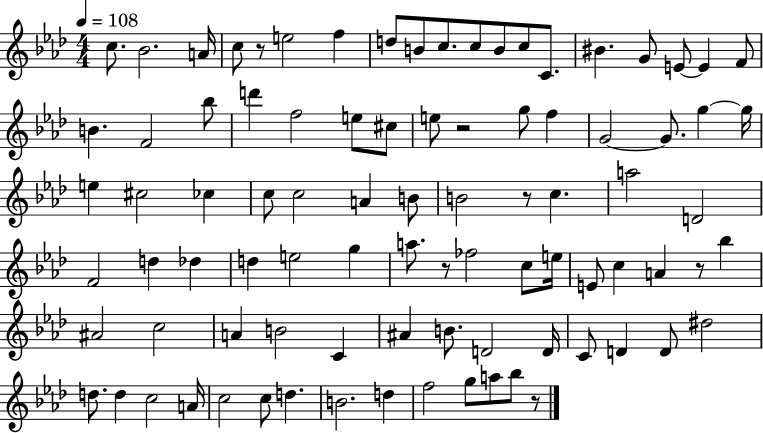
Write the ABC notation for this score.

X:1
T:
M:4/4
L:1/8
Q:1/4=108
K:Ab
c3/2 B6 =A/2 | c z =e4 f2 | =d =B c3/2 c =B c C3/2 | ^B3 G =E- =E2 F |
=B3 F4 _b | =d'2 f4 =e ^c | =e z4 g f2 | G4- G3/2 g2- g/2 |
=e2 ^c4 _c2 | c c4 =A2 =B | =B4 z c3 | =a4 =D4 |
F4 =d2 _d2 | =d2 =e4 g2 | =a3/2 z _f4 c =e/2 | =E c2 =A2 z b2 |
^A4 c4 | =A2 =B4 C2 | ^A2 =B3/2 =D4 =D/2 | C =D2 =D ^d4 |
=d3/2 =d2 c4 =A/2 | c4 c =d3 | =B6 =d2 | f4 g =a b z |]